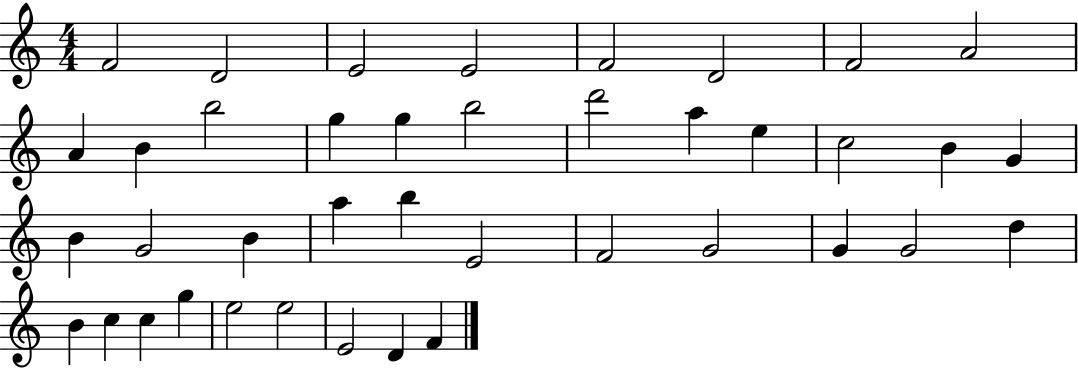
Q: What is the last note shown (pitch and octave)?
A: F4